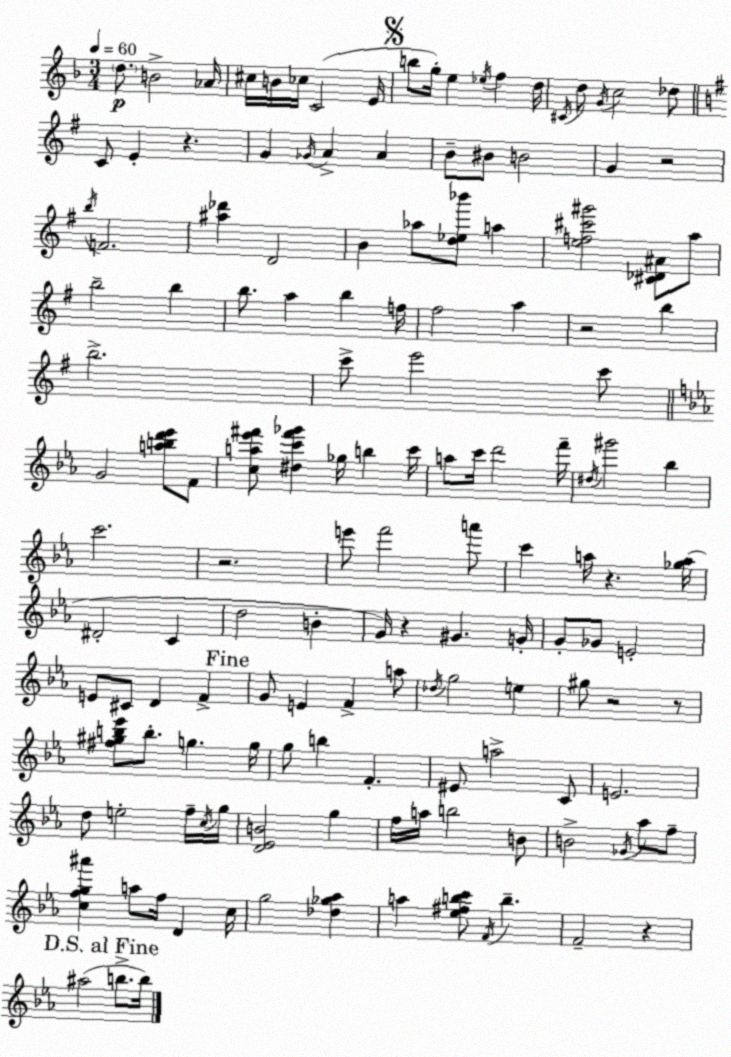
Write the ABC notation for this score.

X:1
T:
M:3/4
L:1/8
Q:1/4=60
K:Dm
!p!d3/2 !accent!=B4 _A/2 | ^c/2 =B/2 _c/2 (=C4 E/2 !segno!| =b .g/2) e2 {/_e/2} f2 d/2 | {/^C/2} d {/G/2} =c4 _d ||
K:G
C .E2 z3 | G2 {/_G/2} !accent!A2 A2 | !tenuto!B ^B =B4 | G2 z4 |
{/b/2} =F6 | [^a_d']2 =D4 | B2 _a [d_e_b'] =a2 | [e=f^c'^g']4 [^C_D^A] =a |
!tenuto!b4 b2 | b3/2 a2 b2 =f/2 | f4 a2 | z4 b2 |
!accent!b6 | !accent!c' e'4 c' ||
K:Cm
G4 [=a=bd'e'] F | [c=ae'^f'] [^dc'^f'_g']2 _g/2 =b2 c'/2 | =a c'/2 d'4 !tenuto!f'/2 | {/^d/2} ^g'4 b2 |
c'6 | z6 | =e' f'4 =a' | c'2 =a/2 z3 ([_g=a]/2 |
.^D4 C2 | d4 .=B2 | G/2) z2 ^G3 .=G/2 | .G _G .=E4 |
=E ^C D2 !accent!F2 "^Fine"| G =E2 !accent!F2 =a | {/_d/2} g4 =e2 | ^g z4 z |
[^f^g=be'] .=b3/2 =g3 =g/2 | g =b2 .F3 | ^E !accent!=a4 C | =E6 |
d .=e4 !tenuto!f/2 {/c/2} g/2 | [DE=B]4 g2 | f/2 =a/2 =b4 =B | !accent!=B4 {/_G/2} a !tenuto!f |
[cfg^a']2 =a f/2 D2 c/2 | g4 [_d_ga]2 | =a2 [e^f=bc'] {/=F/2} !tenuto!=b3 | !tenuto!F4 z2 |
(^a4 !accent!=b3/2 =b/2) "^D.S. al Fine"|]